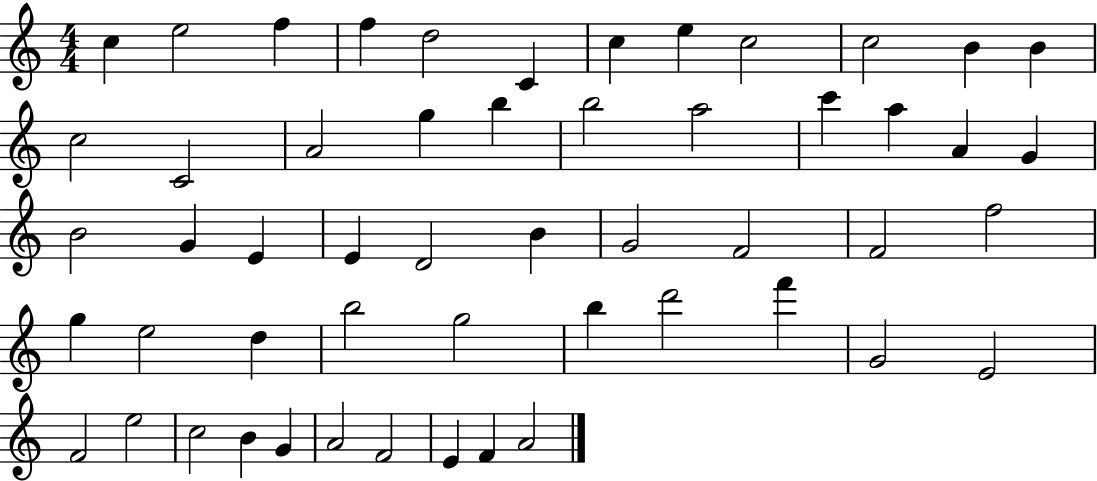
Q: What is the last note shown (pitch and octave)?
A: A4